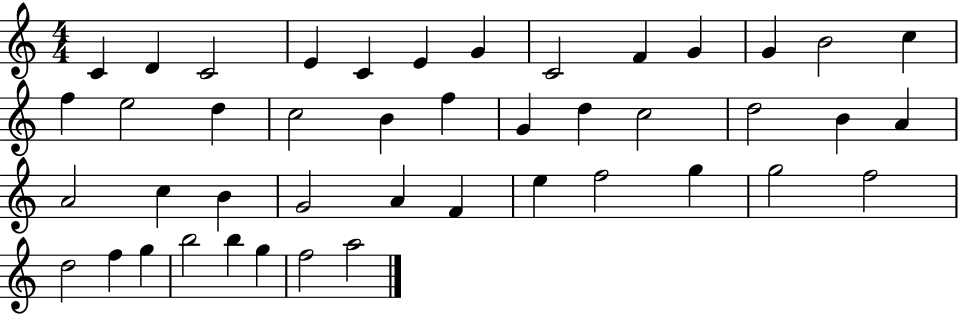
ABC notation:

X:1
T:
M:4/4
L:1/8
K:C
C2 D2 C4 | E2 C2 E2 G2 | C4 F2 G2 | G2 B4 c2 |
f2 e4 d2 | c4 B2 f2 | G2 d2 c4 | d4 B2 A2 |
A4 c2 B2 | G4 A2 F2 | e2 f4 g2 | g4 f4 |
d4 f2 g2 | b4 b2 g2 | f4 a4 |]